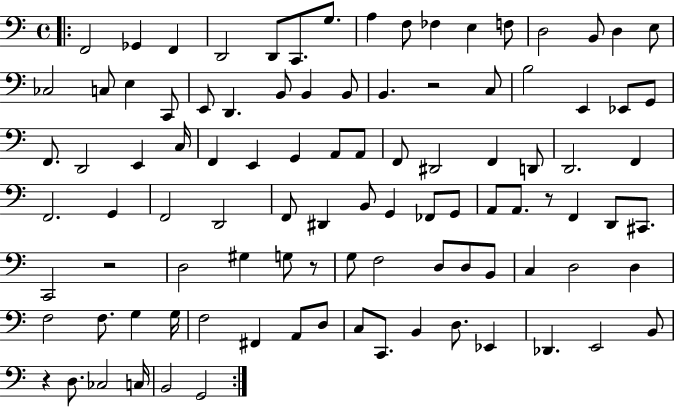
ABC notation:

X:1
T:
M:C
L:1/8
K:C clef=bass
|: F,,4 _G,,2 F,,2 | D,,4 D,, C,,3/2 G,3/2 | A,2 F, _F,2 E,2 =F, | D,4 B,, D,2 E, |
_C,4 =C, E,2 =C,, | E,, D,,3 B,, B,,2 B,, | B,,3 z4 C, | B,4 E,,2 _E,, G,, |
F,,3/2 D,,4 E,,2 C,/2 | F,,2 E,,2 G,,2 A,, A,, | F,, ^D,,4 F,,2 =D,, | D,,6 F,,2 |
F,,6 G,,2 | F,,4 D,,4 | F,, ^D,,2 B,, G,,2 _F,, G,, | A,, A,,3/2 z F,,2 D,, ^C,,3/2 |
C,,4 z4 | D,4 ^G,2 =G, z | G, F,4 D, D, B,, | C,2 D,4 D,2 |
F,4 F,3/2 G,2 G,/2 | F,4 ^F,,2 A,, D, | C, C,,3/2 B,,2 D,3/2 _E,,2 | _D,,3 E,,4 B,, |
z2 D,3/2 _C,4 =C,/2 | B,,4 G,,4 :|